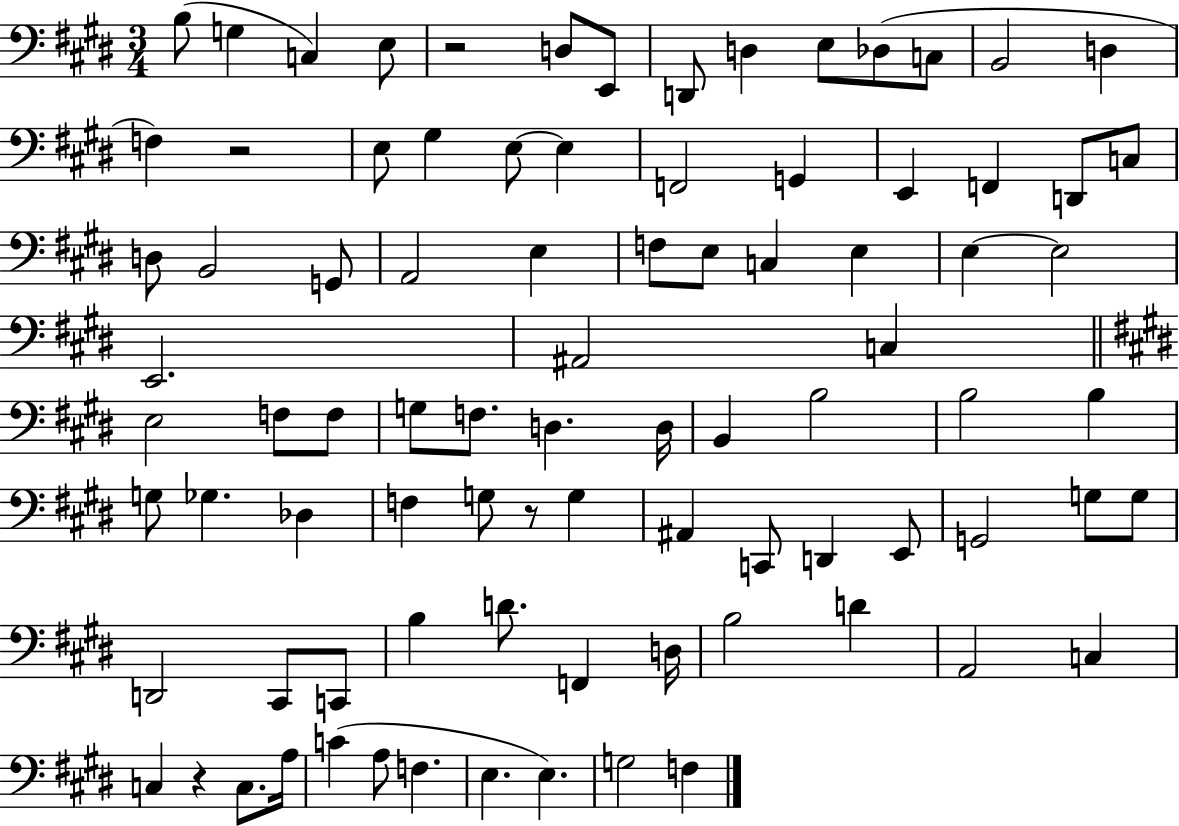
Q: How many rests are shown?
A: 4